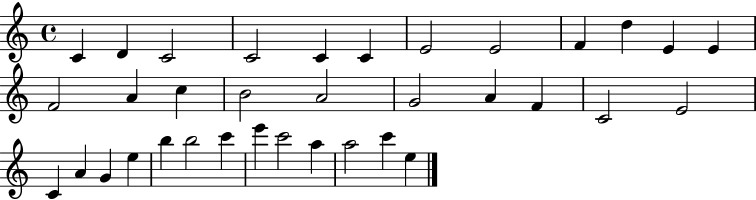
X:1
T:
M:C
L:1/8
K:C
C2 D2 C4 | C4 C2 C2 | E4 E4 | F2 d2 E2 E2 |
F4 A2 c2 | B4 A4 | G4 A2 F2 | C4 E4 |
C2 A2 G2 e2 | b2 b4 c'2 | e'2 c'4 a2 | a4 c'2 e2 |]